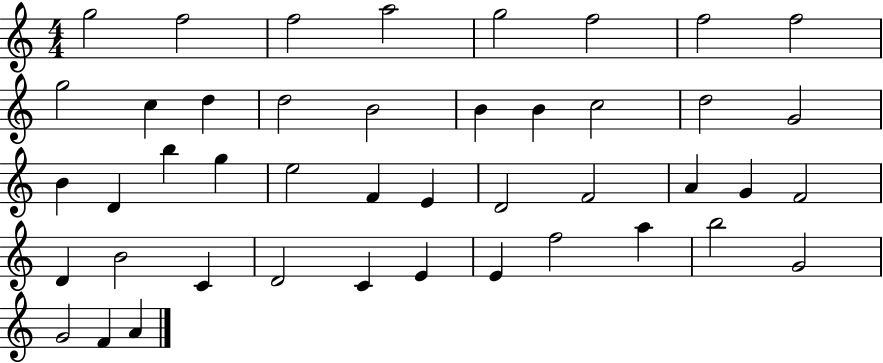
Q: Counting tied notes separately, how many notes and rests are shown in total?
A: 44